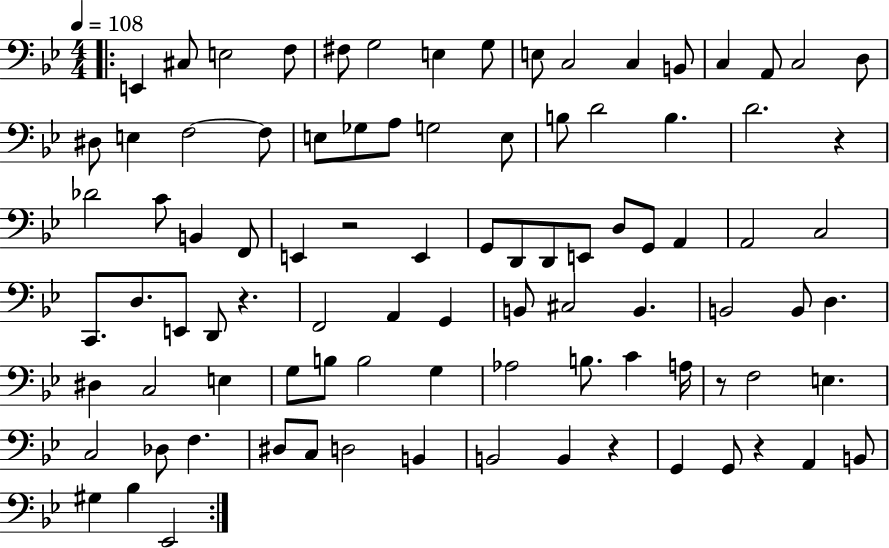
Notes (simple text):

E2/q C#3/e E3/h F3/e F#3/e G3/h E3/q G3/e E3/e C3/h C3/q B2/e C3/q A2/e C3/h D3/e D#3/e E3/q F3/h F3/e E3/e Gb3/e A3/e G3/h E3/e B3/e D4/h B3/q. D4/h. R/q Db4/h C4/e B2/q F2/e E2/q R/h E2/q G2/e D2/e D2/e E2/e D3/e G2/e A2/q A2/h C3/h C2/e. D3/e. E2/e D2/e R/q. F2/h A2/q G2/q B2/e C#3/h B2/q. B2/h B2/e D3/q. D#3/q C3/h E3/q G3/e B3/e B3/h G3/q Ab3/h B3/e. C4/q A3/s R/e F3/h E3/q. C3/h Db3/e F3/q. D#3/e C3/e D3/h B2/q B2/h B2/q R/q G2/q G2/e R/q A2/q B2/e G#3/q Bb3/q Eb2/h